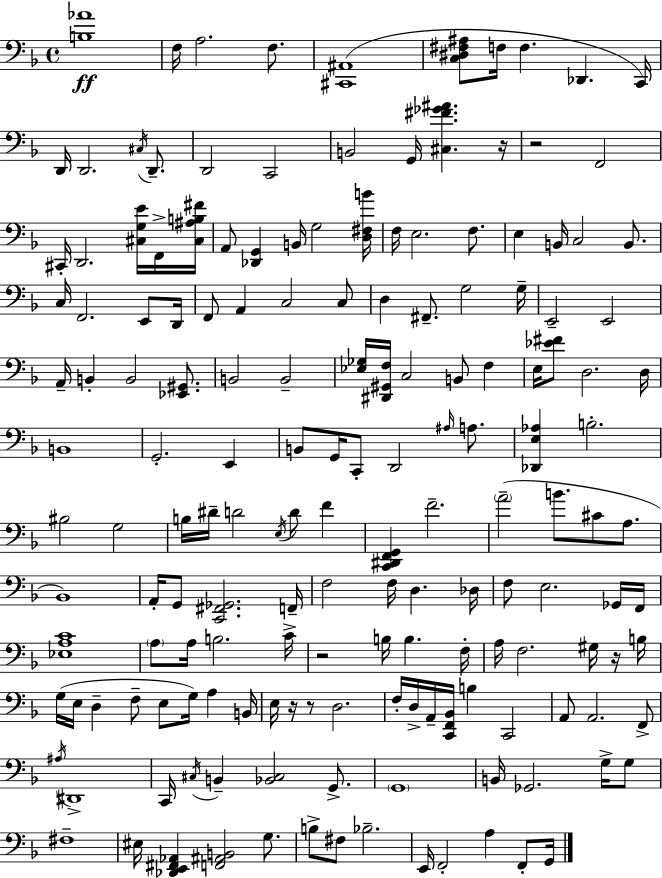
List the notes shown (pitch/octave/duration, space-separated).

[B3,Ab4]/w F3/s A3/h. F3/e. [C#2,A#2]/w [C3,D#3,F#3,A#3]/e F3/s F3/q. Db2/q. C2/s D2/s D2/h. {C#3/s} D2/e. D2/h C2/h B2/h G2/s [C#3,F#4,Gb4,A#4]/q. R/s R/h F2/h C#2/s D2/h. [C#3,G3,E4]/s F2/s [C#3,A#3,B3,F#4]/s A2/e [Db2,G2]/q B2/s G3/h [D3,F#3,B4]/s F3/s E3/h. F3/e. E3/q B2/s C3/h B2/e. C3/s F2/h. E2/e D2/s F2/e A2/q C3/h C3/e D3/q F#2/e. G3/h G3/s E2/h E2/h A2/s B2/q B2/h [Eb2,G#2]/e. B2/h B2/h [Eb3,Gb3]/s [D#2,G#2,F3]/s C3/h B2/e F3/q E3/s [Eb4,F#4]/e D3/h. D3/s B2/w G2/h. E2/q B2/e G2/s C2/e D2/h {A#3/s} A3/e. [Db2,E3,Ab3]/q B3/h. B#3/h G3/h B3/s D#4/s D4/h {E3/s} D4/e F4/q [C2,D#2,F2,G2]/q F4/h. A4/h B4/e. C#4/e A3/e. Bb2/w A2/s G2/e [C2,F#2,Gb2]/h. F2/s F3/h F3/s D3/q. Db3/s F3/e E3/h. Gb2/s F2/s [Eb3,A3,C4]/w A3/e A3/s B3/h. C4/s R/h B3/s B3/q. F3/s A3/s F3/h. G#3/s R/s B3/s G3/s E3/s D3/q F3/e E3/e G3/s A3/q B2/s E3/s R/s R/e D3/h. F3/s D3/s A2/s [C2,F2,Bb2]/s B3/q C2/h A2/e A2/h. F2/e {A#3/s} D#2/w C2/s {C#3/s} B2/q [Bb2,C#3]/h G2/e. G2/w B2/s Gb2/h. G3/s G3/e F#3/w E#3/s [Db2,E2,F#2,Ab2]/q [F2,A#2,B2]/h G3/e. B3/e F#3/e Bb3/h. E2/s F2/h A3/q F2/e G2/s